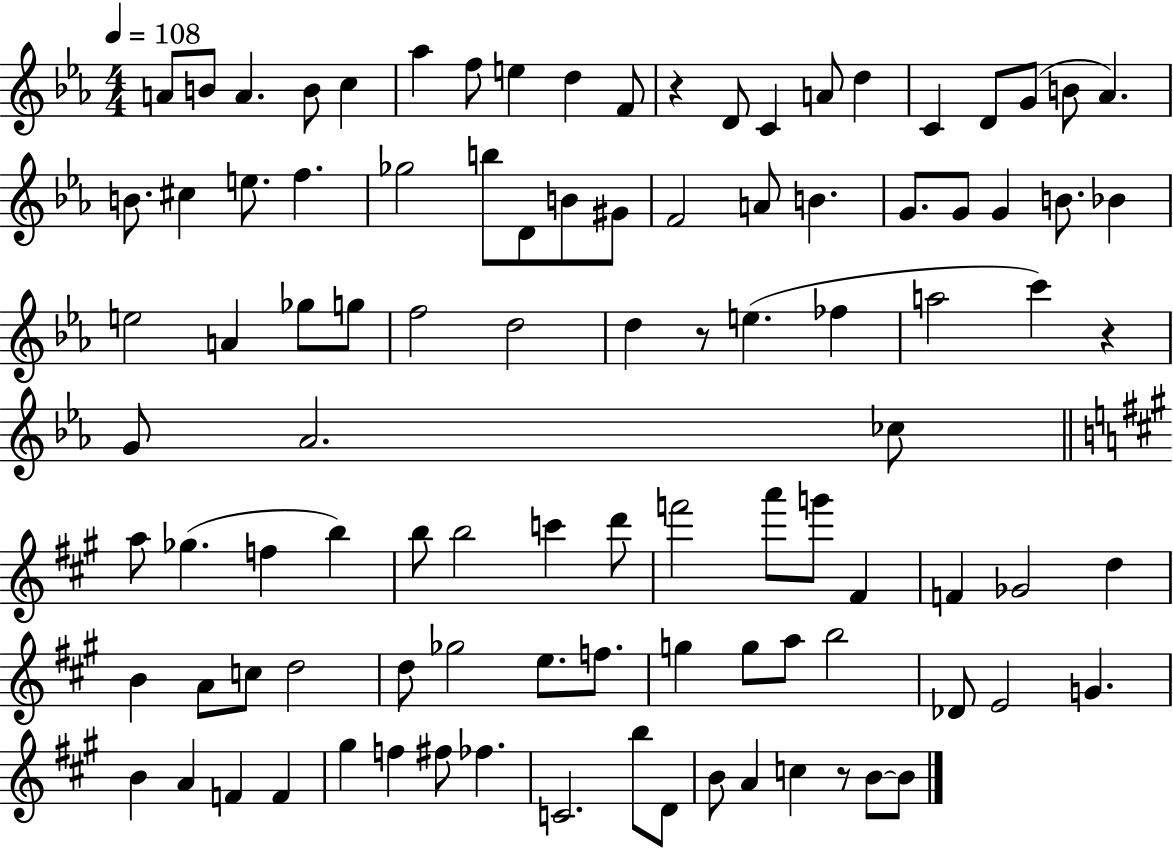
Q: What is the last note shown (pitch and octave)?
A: B4